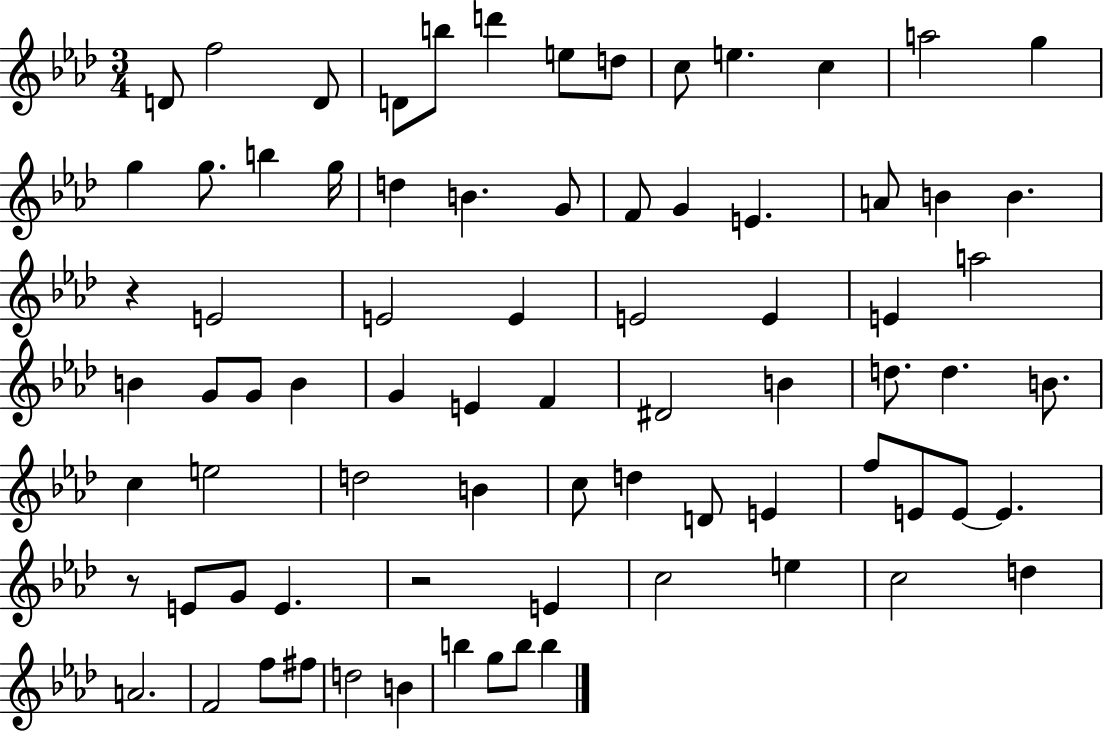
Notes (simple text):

D4/e F5/h D4/e D4/e B5/e D6/q E5/e D5/e C5/e E5/q. C5/q A5/h G5/q G5/q G5/e. B5/q G5/s D5/q B4/q. G4/e F4/e G4/q E4/q. A4/e B4/q B4/q. R/q E4/h E4/h E4/q E4/h E4/q E4/q A5/h B4/q G4/e G4/e B4/q G4/q E4/q F4/q D#4/h B4/q D5/e. D5/q. B4/e. C5/q E5/h D5/h B4/q C5/e D5/q D4/e E4/q F5/e E4/e E4/e E4/q. R/e E4/e G4/e E4/q. R/h E4/q C5/h E5/q C5/h D5/q A4/h. F4/h F5/e F#5/e D5/h B4/q B5/q G5/e B5/e B5/q